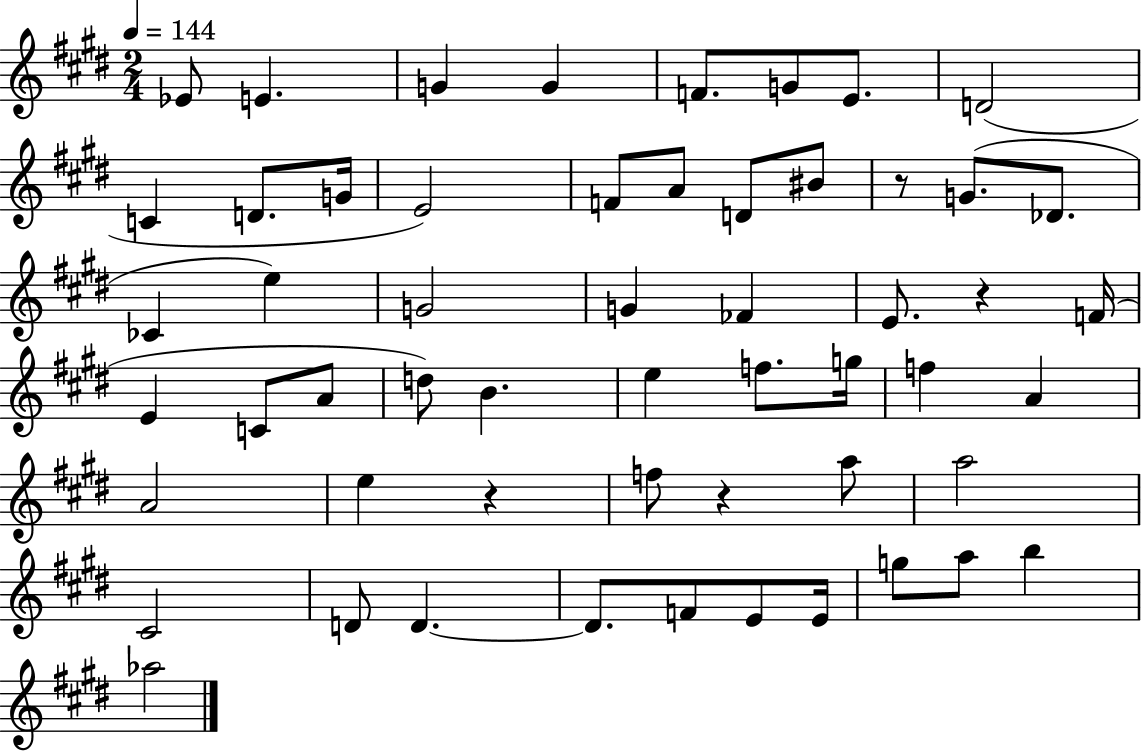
X:1
T:
M:2/4
L:1/8
Q:1/4=144
K:E
_E =E3 | =G2 =G2 | =F3/2 =G E3/2 | (=D4 |
=C2 =D3/2 =G/2 | E4) | =F A =D ^B | z (=G3/2 _D3/2 |
_C2 e2) | =G4 | =G2 _F2 | E3/2 z2 (=F/2 |
E2 =C A | =d) B3 | e2 =f3/2 =g/2 | =f2 A2 |
A4 | e2 z2 | =f z2 a | a4 |
C4 | =D =D3- | =D3/2 =F E E/2 | =g a b2 |
_a4 |]